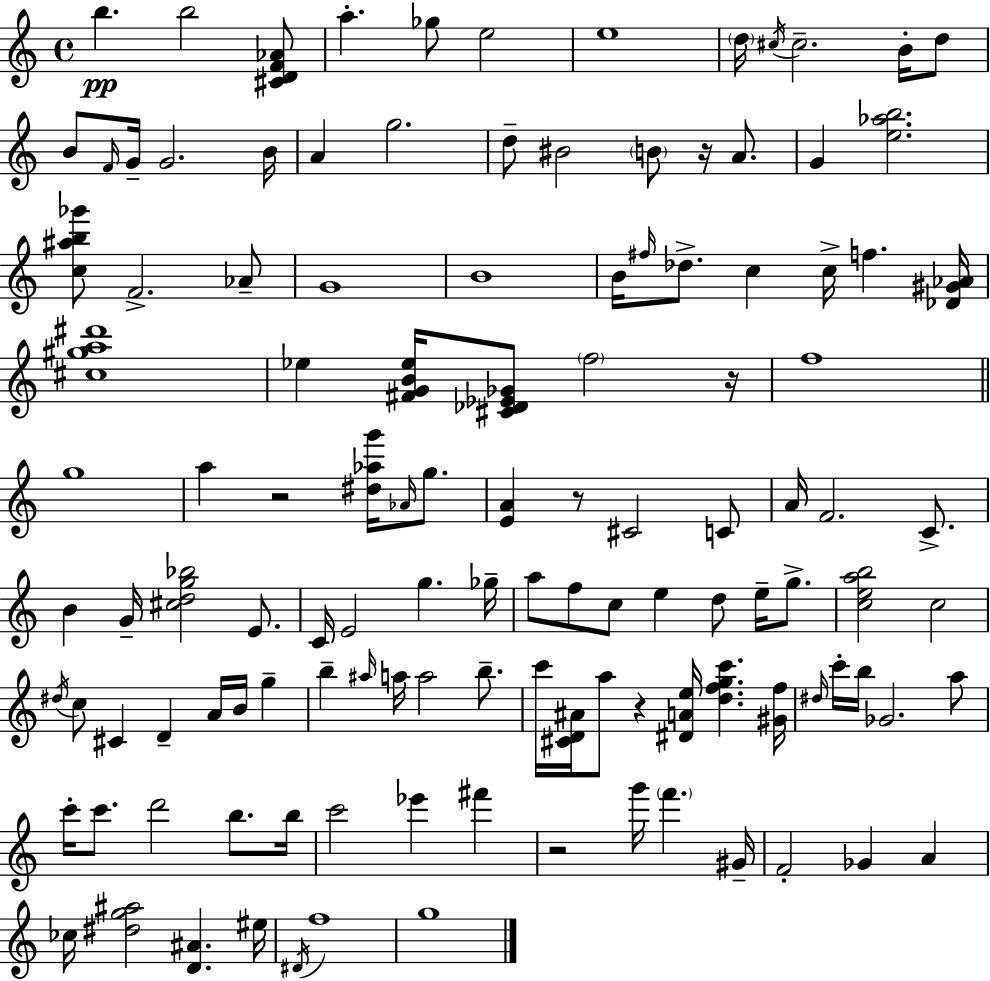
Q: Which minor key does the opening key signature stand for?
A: A minor